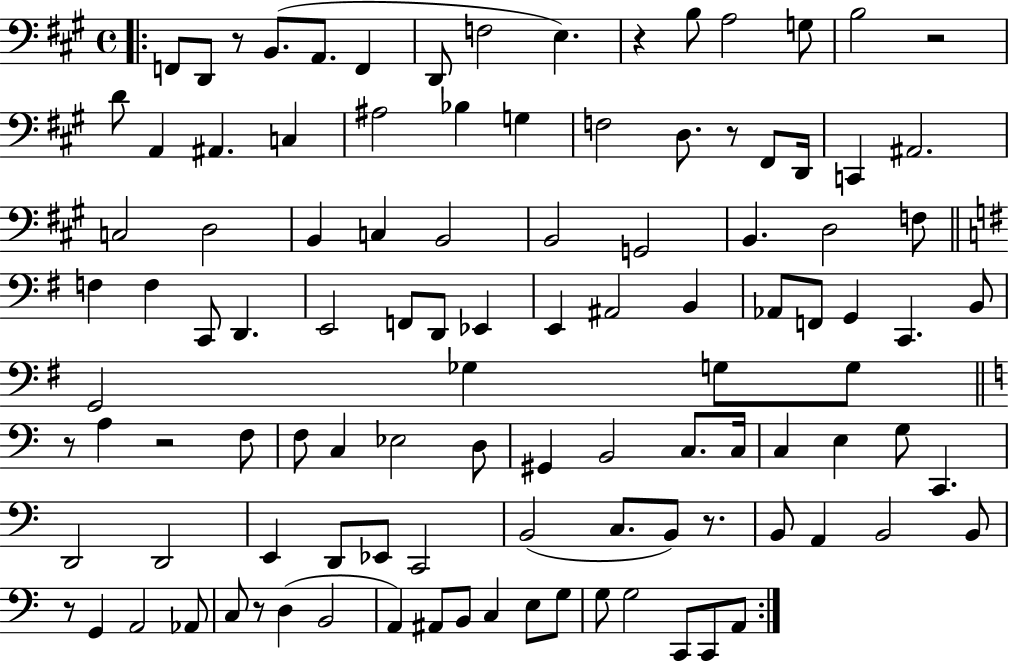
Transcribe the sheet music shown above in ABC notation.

X:1
T:
M:C
L:1/8
K:A clef=bass
|: =F,, D,, z (B,,3/2 A,,3/2 =F,,2 | D,, =F,4 E,3) | z2 B, A,4 =G, | B,4 z4 |
D A,,2 ^A,,3 =C,2 | ^A,4 _B,2 =G,2 | =F,4 D,3/2 z ^F,, D,,/2 | =C,,2 ^A,,6 |
=C,4 D,4 | B,,2 =C,2 B,,4 | B,,4 =G,,4 | B,,3 D,4 =F, ||
K:G clef=bass
=F,2 =F,2 C,, D,,3 | E,,4 =F,, D,, _E,,2 | E,,2 ^A,,4 B,,2 | _A,, =F,, G,,2 C,,3 B,, |
G,,4 _G,2 =G, =G, ||
K:Am clef=bass
z A,2 z4 F, | F, C,2 _E,4 D, | ^G,,2 B,,4 C,3/2 C,/2 | C,2 E,2 G, C,,3 |
D,,4 D,,4 | E,,2 D,, _E,, C,,4 | (B,,4 C,3/2 B,,) z3/2 | B,, A,,2 B,,4 B,, |
z G,,2 A,,4 _A,, | C, z (D,2 B,,4 | A,,2) ^A,, B,, C,2 E, G, | G, G,4 C,, C,, A,, :|